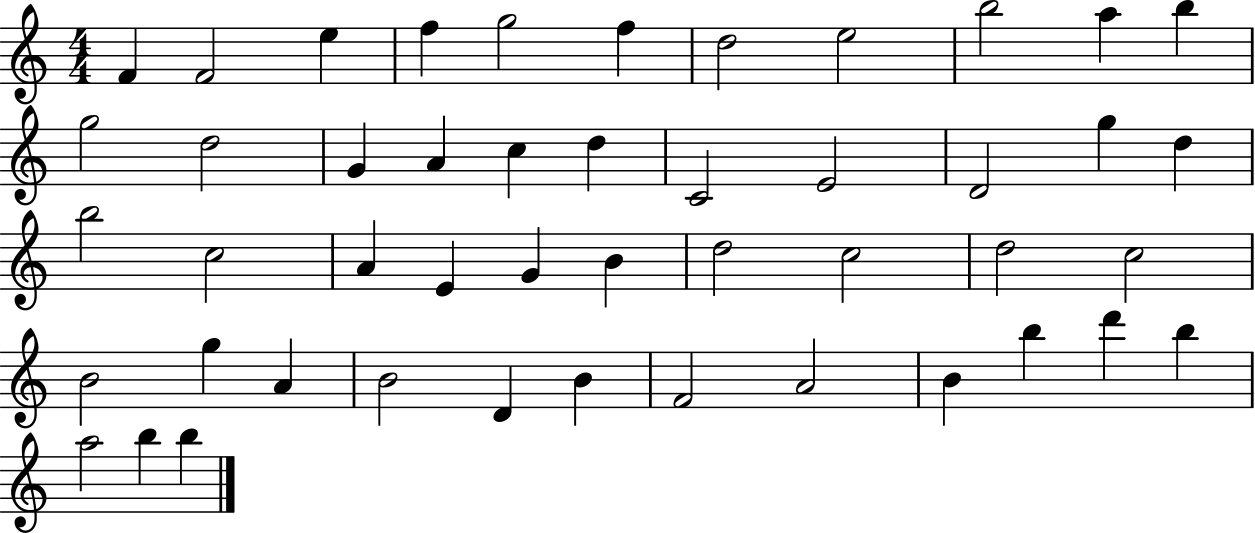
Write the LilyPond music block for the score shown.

{
  \clef treble
  \numericTimeSignature
  \time 4/4
  \key c \major
  f'4 f'2 e''4 | f''4 g''2 f''4 | d''2 e''2 | b''2 a''4 b''4 | \break g''2 d''2 | g'4 a'4 c''4 d''4 | c'2 e'2 | d'2 g''4 d''4 | \break b''2 c''2 | a'4 e'4 g'4 b'4 | d''2 c''2 | d''2 c''2 | \break b'2 g''4 a'4 | b'2 d'4 b'4 | f'2 a'2 | b'4 b''4 d'''4 b''4 | \break a''2 b''4 b''4 | \bar "|."
}